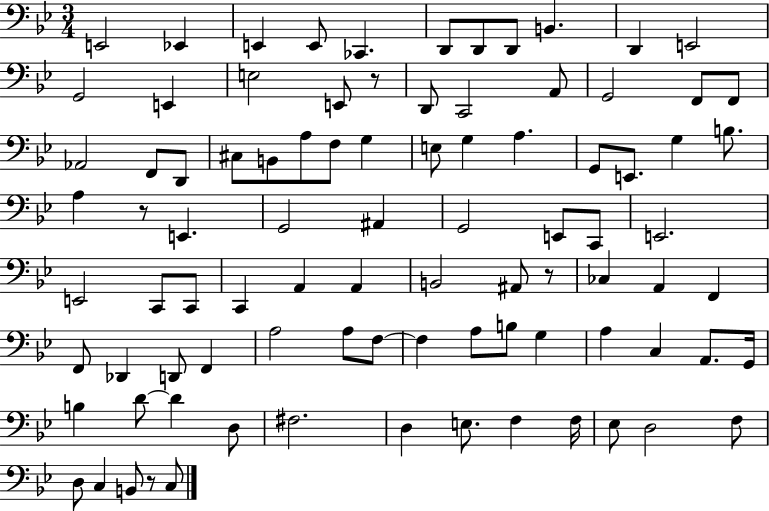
X:1
T:
M:3/4
L:1/8
K:Bb clef=bass
=E,,4 _E,,2 | =E,,2 =E,, _C,,3 | D,, D,, D,, =B,,3 | D,,2 =E,,4 |
G,,4 =E,,2 | =E,4 =E,, z | D,, C,,4 A,, | G,,4 F,, F,, |
_A,,4 F,, D,, | ^C, =B,, A, F, G,2 | =E, G,2 A,3 | G,, =E,,3/2 G,2 =B,3/2 |
A,2 z =E,,3 | G,,4 ^A,,2 | G,,4 =E,, C,, | =E,,6 |
=E,,4 C,, C,, | C,,2 A,,2 A,,2 | =B,,4 ^A,, z | _C,2 A,,2 F,,2 |
F,, _D,,2 =D,, F,,2 | A,4 A, F,- | F,2 A, =B, G,2 | A,2 C,2 A,,3/2 G,,/2 |
=B,2 D- D2 D, | ^F,6 | D,2 =E,3/2 F,2 F,/2 | E, D,4 F, |
D, C,2 =B,, z C, |]